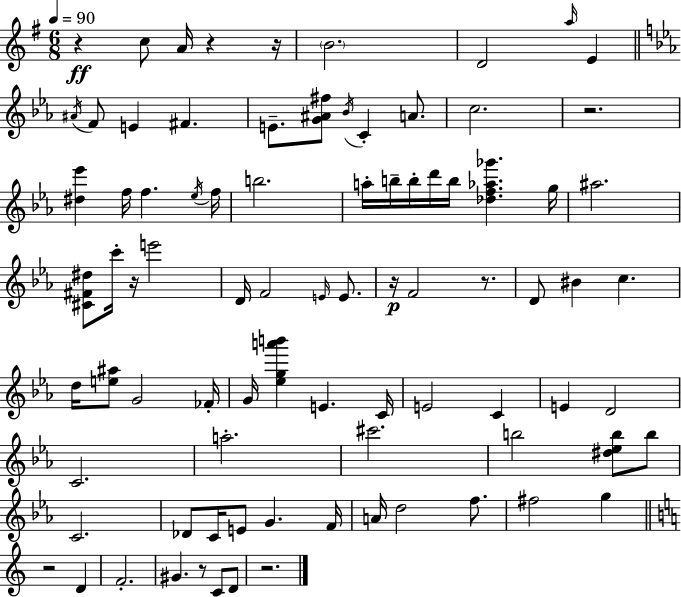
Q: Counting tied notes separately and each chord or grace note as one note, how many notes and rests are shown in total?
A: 85